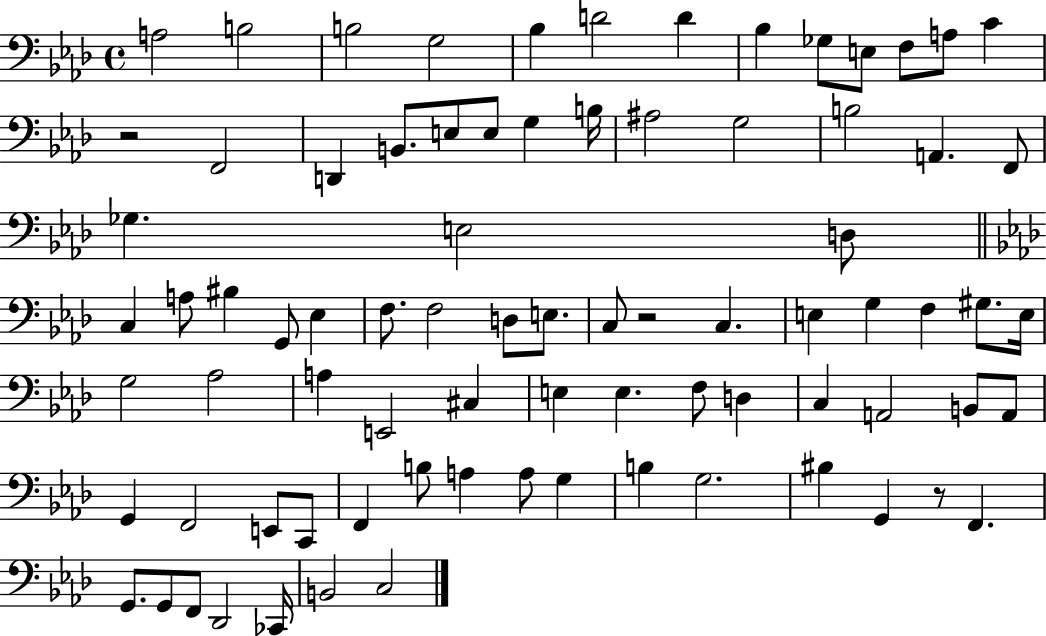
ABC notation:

X:1
T:
M:C
L:1/8
K:Ab clef=bass
=A,4 =B,4 | =B,4 G,4 | B,2 =D4 =D2 | B,2 _G, =E, F, =A, C2 |
z4 F,,4 | =D,,2 =B,,3/2 =E, =E, G,2 =B,/2 | ^A,4 G,4 | =B,4 =A,,3 F,, |
_G,3 =E,4 =D, ||
K:Ab clef=bass
C,2 =A, ^B,2 G,, E,2 | F,3/2 F,4 =D, =E,3/2 | C, z4 C,3 | =E,2 G,2 F,2 ^G,3/2 =E,/2 |
G,4 A,4 | =A,2 =E,,4 ^C,2 | =E,2 =E,3 F, =D,2 | C,2 =A,,4 =B,, =A,, |
G,,2 F,,4 =E,, C,, | F,,2 =B, =A,2 =A, G,2 | =B,2 G,6 | ^B,2 G,,2 z F,,3 |
G,,3/2 G,, F,, D,,4 _C,,/2 | =B,,4 C,4 |]